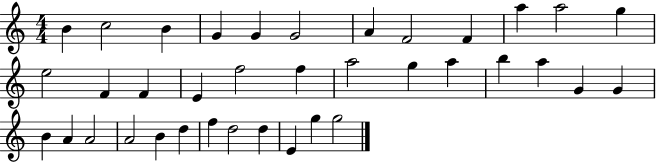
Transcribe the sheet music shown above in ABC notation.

X:1
T:
M:4/4
L:1/8
K:C
B2 c4 B2 | G2 G2 G4 | A2 F4 F2 | a2 a4 g2 |
e4 F2 F2 | E2 f4 f2 | a4 g2 a2 | b2 a2 G2 G2 |
B2 A2 A4 | A4 B2 d2 | f2 d4 d2 | E2 g2 g4 |]